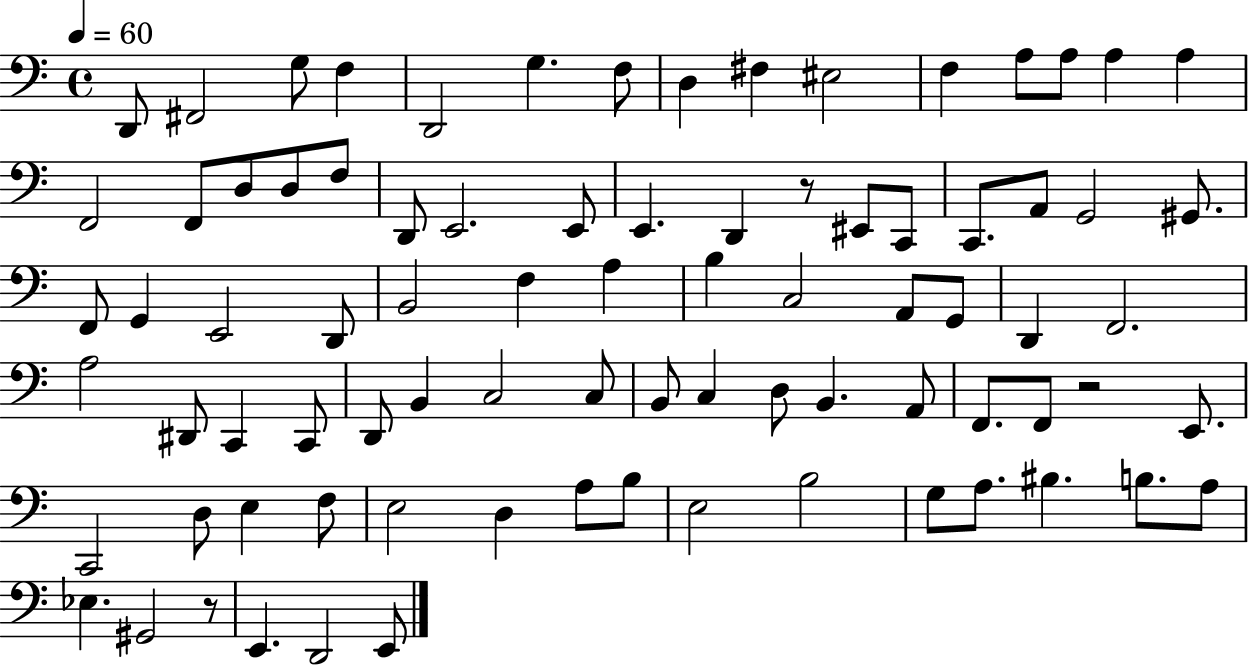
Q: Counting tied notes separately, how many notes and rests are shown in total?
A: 83